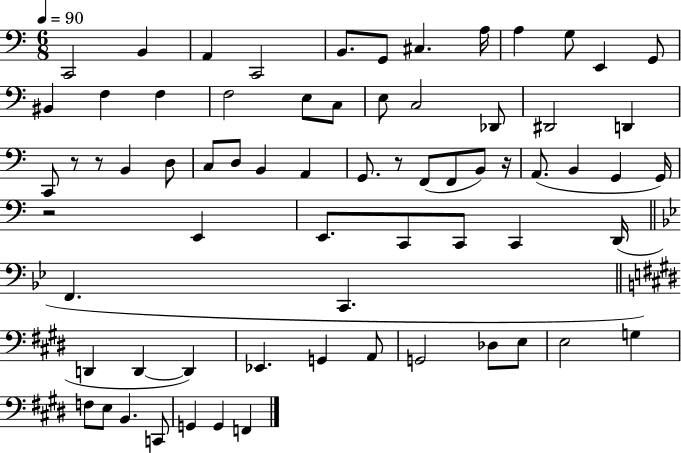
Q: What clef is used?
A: bass